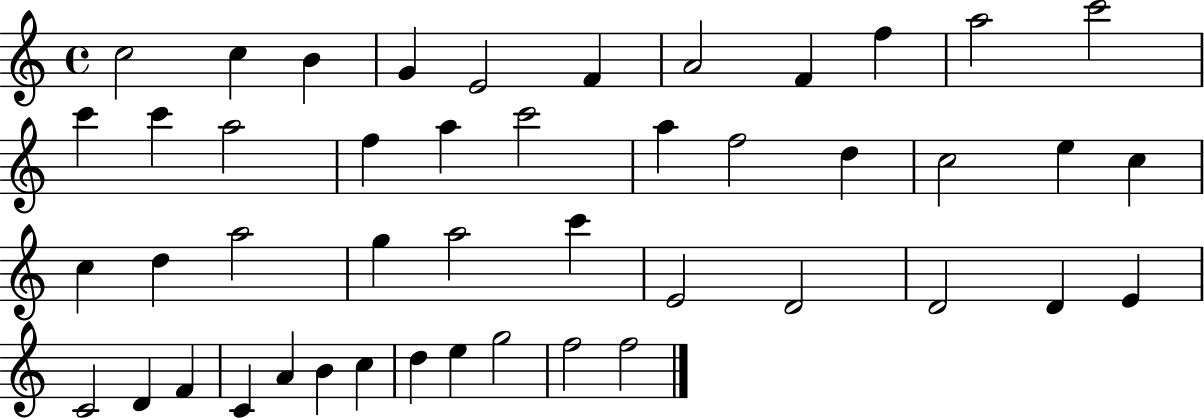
X:1
T:
M:C
L:1/8
K:C
c4 c2 B2 | G2 E4 F2 | A4 F2 f2 | a4 c'4 |
c'2 c'2 a4 | f2 a2 c'4 | a2 f4 d2 | c4 e2 c2 |
c2 d2 a4 | g2 a4 c'2 | E4 D4 | D4 D2 E2 |
C4 D2 F2 | C2 A2 B2 c2 | d2 e2 g4 | f4 f4 |]